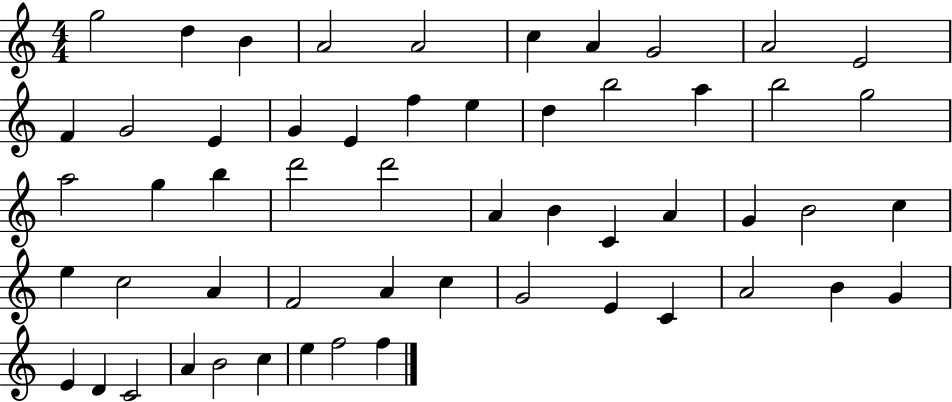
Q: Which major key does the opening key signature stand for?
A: C major